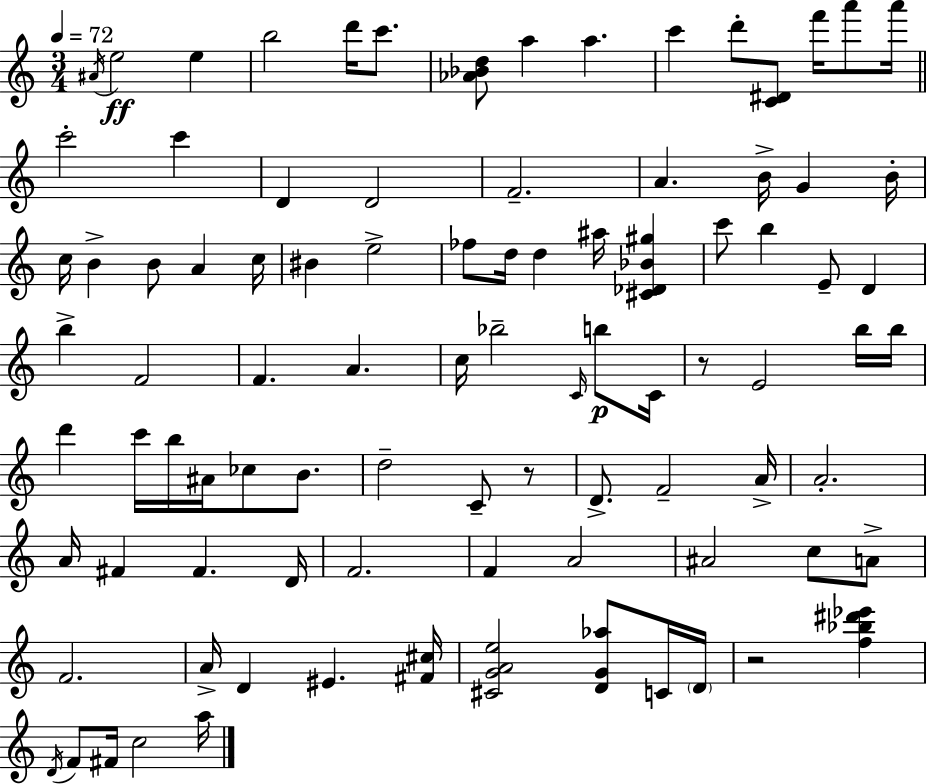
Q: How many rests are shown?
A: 3